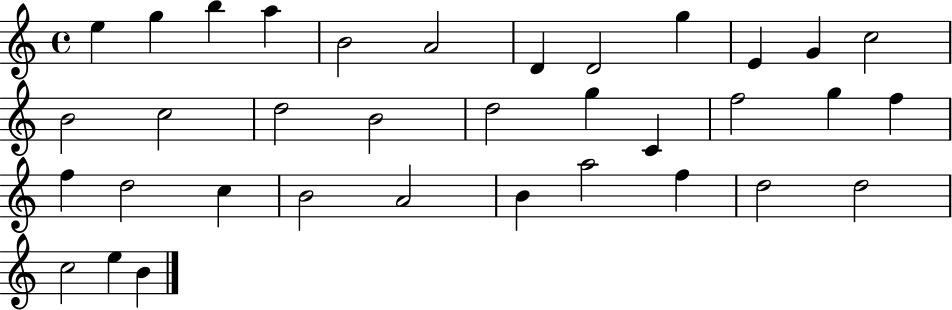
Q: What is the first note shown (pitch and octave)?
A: E5